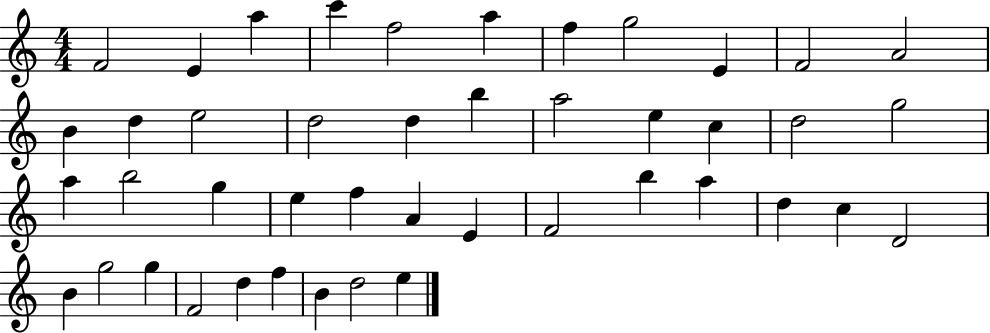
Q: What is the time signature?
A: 4/4